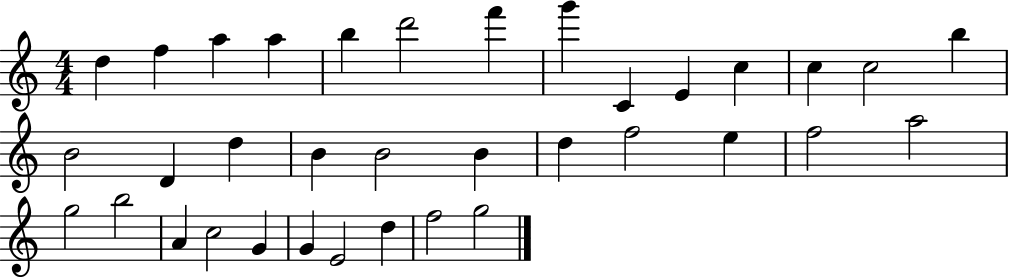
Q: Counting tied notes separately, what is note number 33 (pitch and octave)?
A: D5